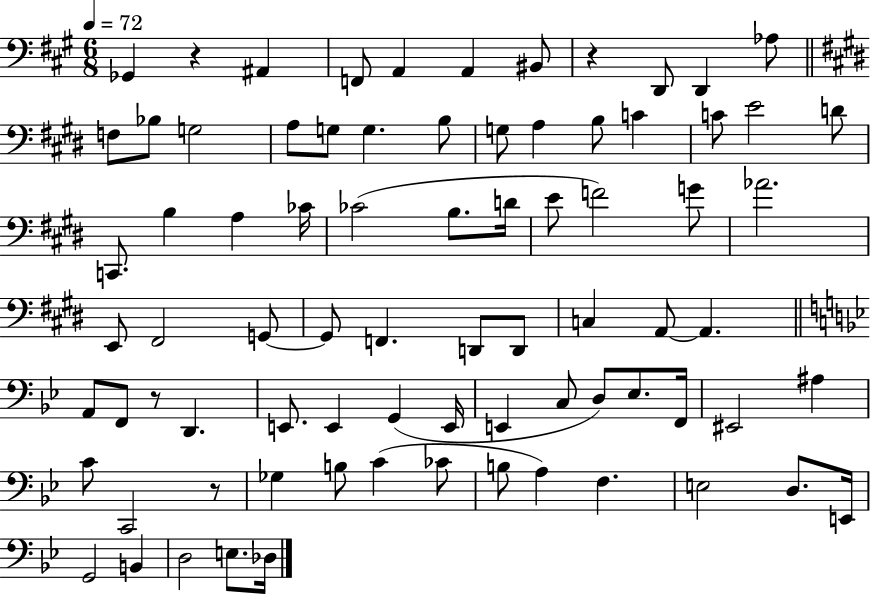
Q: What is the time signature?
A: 6/8